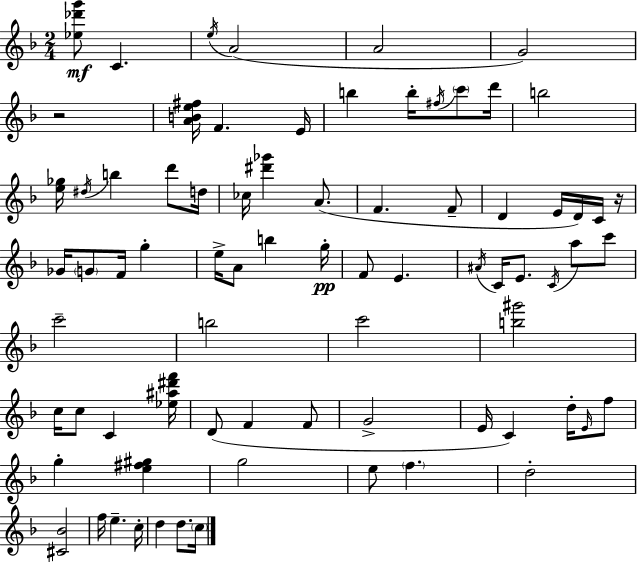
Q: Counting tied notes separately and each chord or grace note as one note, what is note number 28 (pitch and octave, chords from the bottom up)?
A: D4